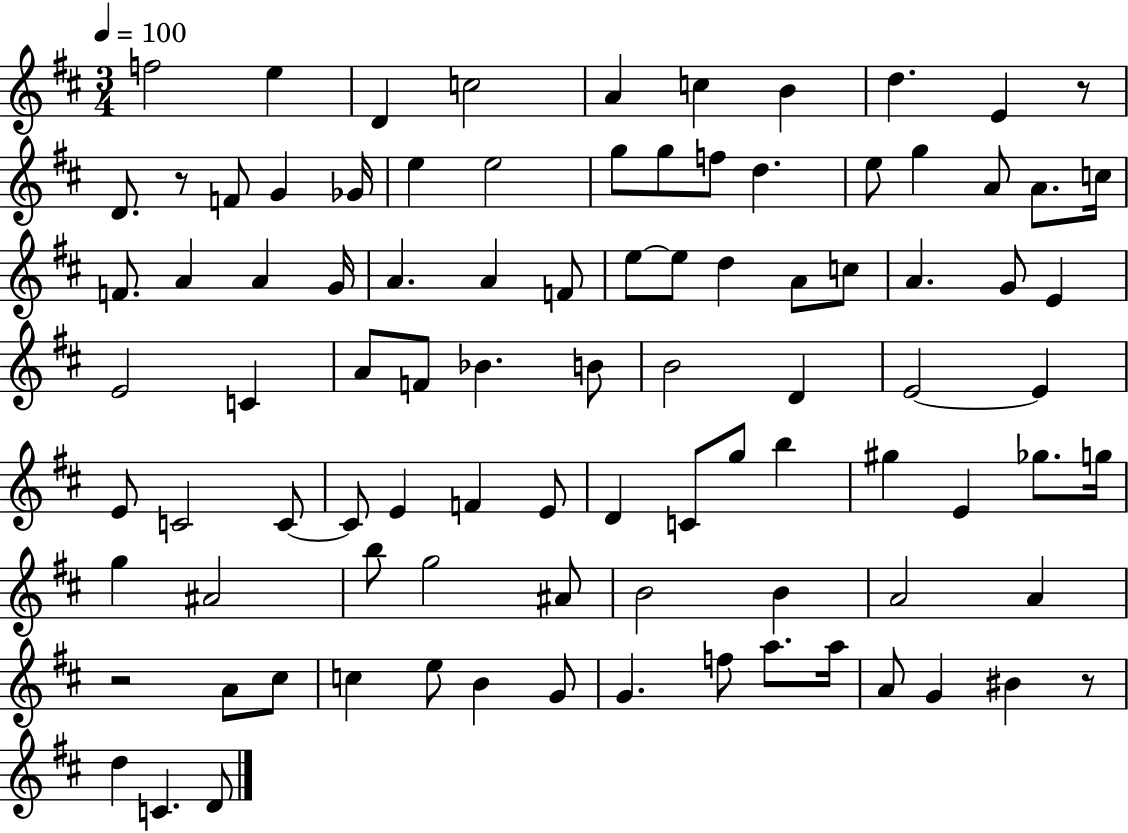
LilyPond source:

{
  \clef treble
  \numericTimeSignature
  \time 3/4
  \key d \major
  \tempo 4 = 100
  f''2 e''4 | d'4 c''2 | a'4 c''4 b'4 | d''4. e'4 r8 | \break d'8. r8 f'8 g'4 ges'16 | e''4 e''2 | g''8 g''8 f''8 d''4. | e''8 g''4 a'8 a'8. c''16 | \break f'8. a'4 a'4 g'16 | a'4. a'4 f'8 | e''8~ e''8 d''4 a'8 c''8 | a'4. g'8 e'4 | \break e'2 c'4 | a'8 f'8 bes'4. b'8 | b'2 d'4 | e'2~ e'4 | \break e'8 c'2 c'8~ | c'8 e'4 f'4 e'8 | d'4 c'8 g''8 b''4 | gis''4 e'4 ges''8. g''16 | \break g''4 ais'2 | b''8 g''2 ais'8 | b'2 b'4 | a'2 a'4 | \break r2 a'8 cis''8 | c''4 e''8 b'4 g'8 | g'4. f''8 a''8. a''16 | a'8 g'4 bis'4 r8 | \break d''4 c'4. d'8 | \bar "|."
}